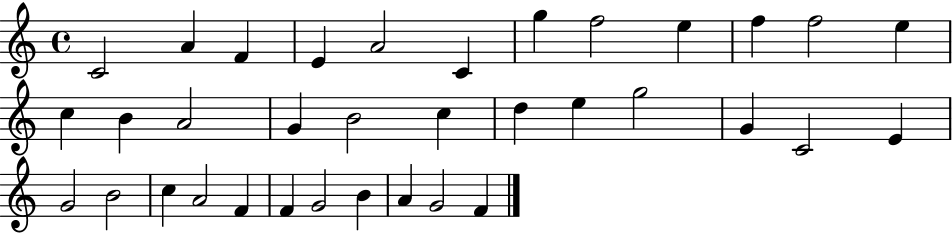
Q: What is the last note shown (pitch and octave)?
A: F4